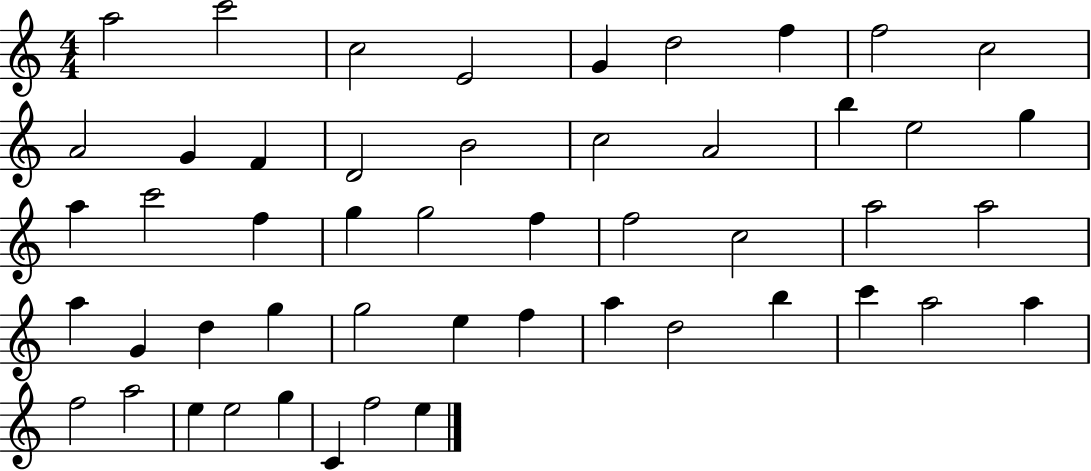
A5/h C6/h C5/h E4/h G4/q D5/h F5/q F5/h C5/h A4/h G4/q F4/q D4/h B4/h C5/h A4/h B5/q E5/h G5/q A5/q C6/h F5/q G5/q G5/h F5/q F5/h C5/h A5/h A5/h A5/q G4/q D5/q G5/q G5/h E5/q F5/q A5/q D5/h B5/q C6/q A5/h A5/q F5/h A5/h E5/q E5/h G5/q C4/q F5/h E5/q